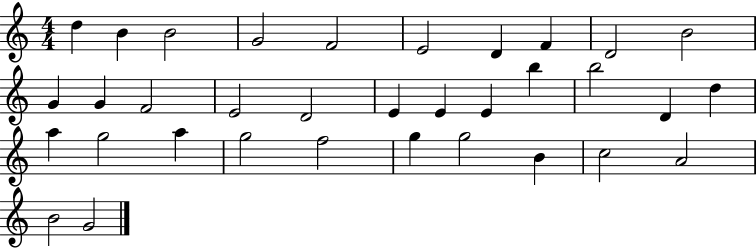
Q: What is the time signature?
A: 4/4